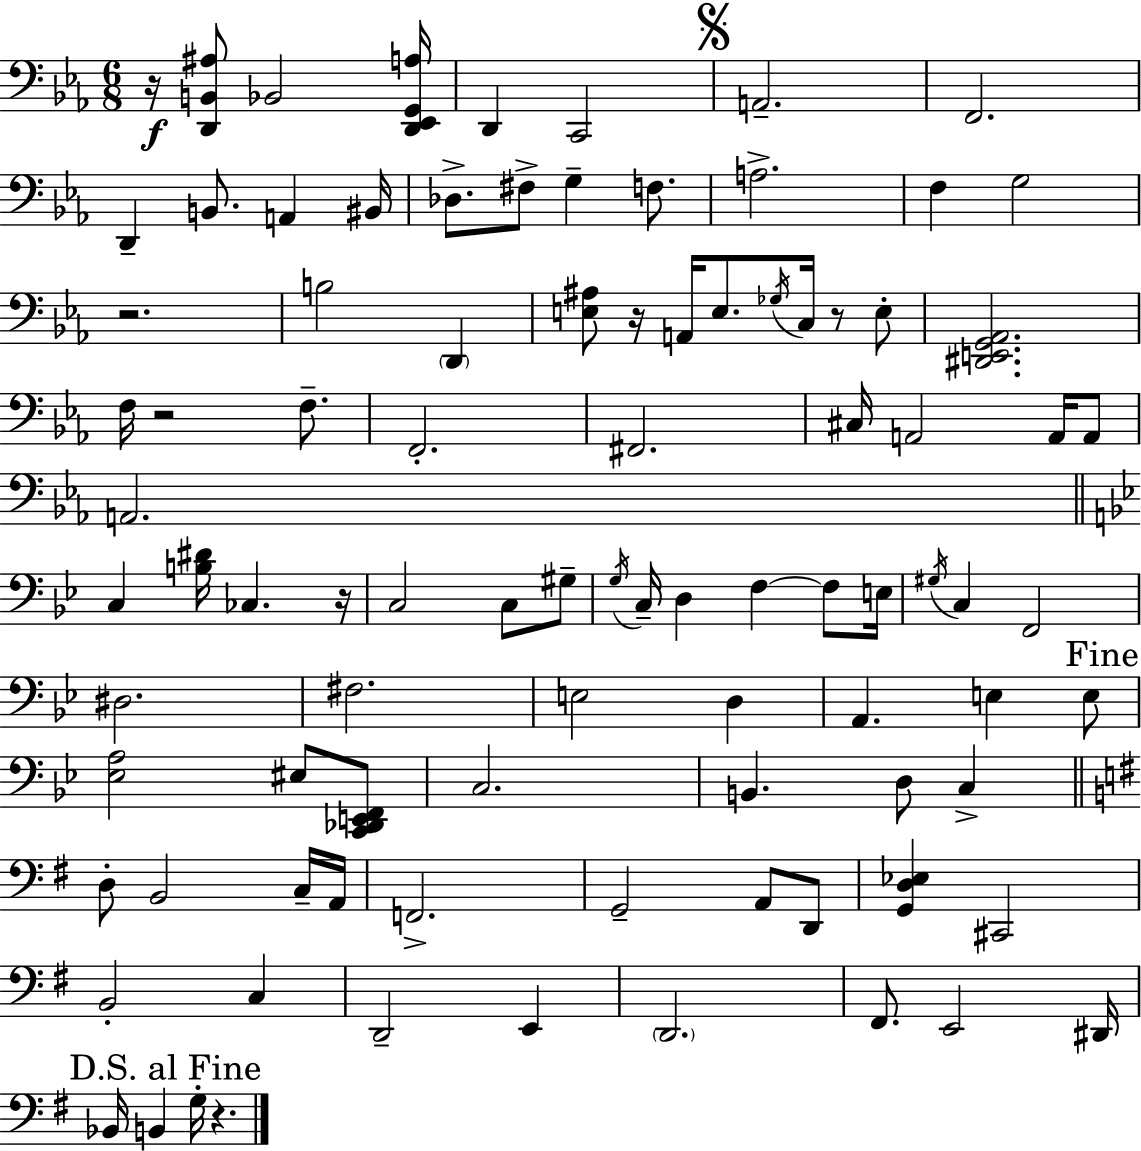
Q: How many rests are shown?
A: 7